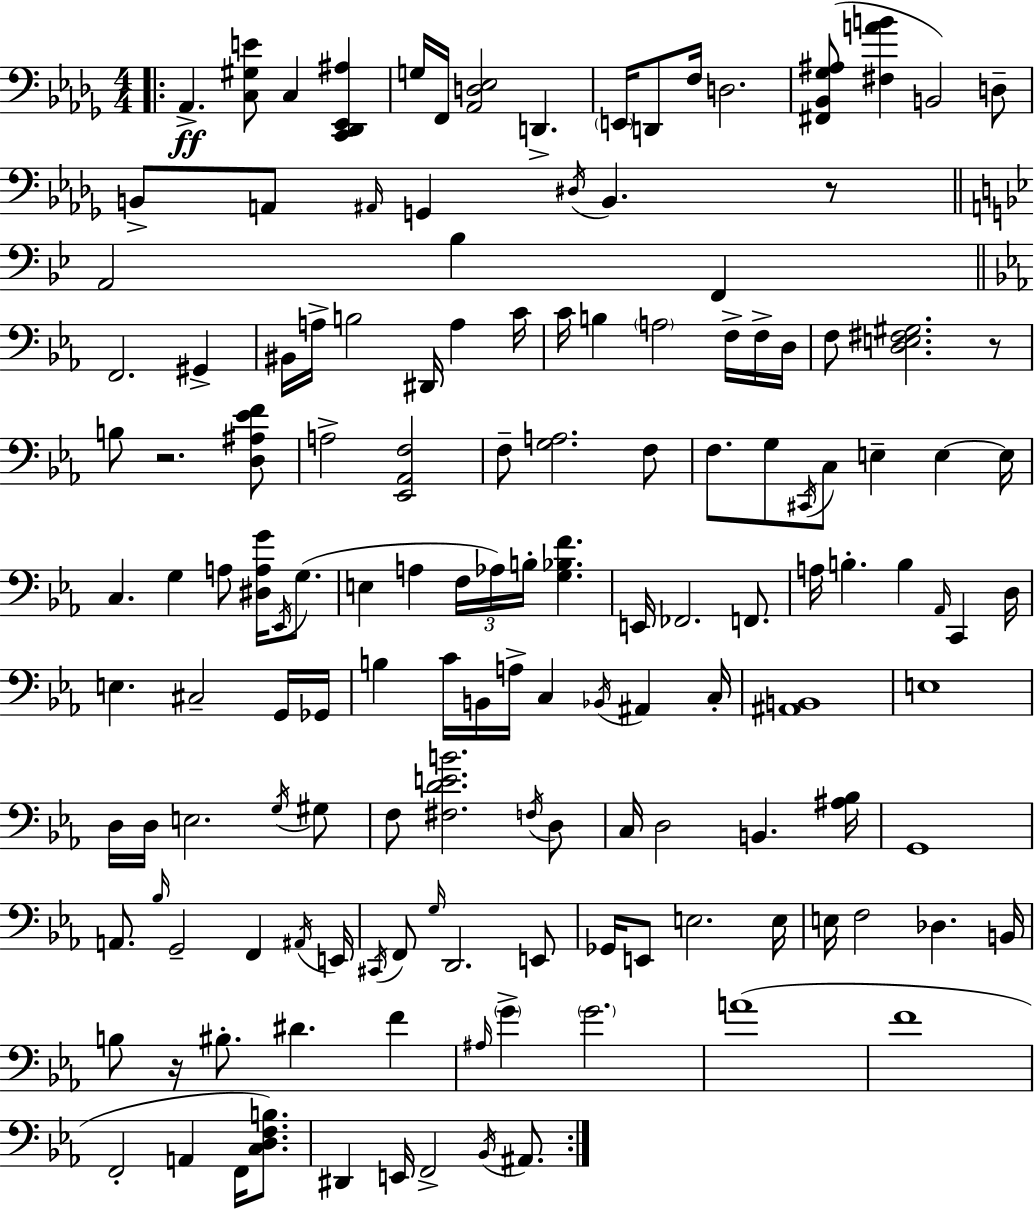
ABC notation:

X:1
T:
M:4/4
L:1/8
K:Bbm clef=bass
|: !ff!!accent!A,,3 [C,^G,=E] C,2 [C,,D,,_E,,^A,]2 | =G,/2 F,,/2 [A,,=D,E,]4 !accent!=D,,3 | =E,,/2 =D,, F,/2 =D,6 | ([^F,,B,,G,^A,] [^F,=A=B]2 =B,,4) !tenuto!=D, |
!accent!=B,, =A,, {^A,,/2} =G,,2 {/^D,/2} =B,,3 z ||
K:Bb clef=bass
A,,4 B,2 F,,2 ||
K:Cm clef=bass
F,,6 !accent!^G,,2 | ^B,,/2 !accent!=A,/2 =B,4 ^D,,/2 =A,2 C/2 | C/2 =B,2 =A,4 !accent!F,/2 !accent!F,/2 D,/2 | F, [D,=E,^F,^G,]6 z |
=B, z6 [D,^A,EF] | !accent!=A,4 [E,,_A,,F,]4 | !tenuto!F, [G,=A,]6 F, | F,3/2 G, {/^C,,/2} =C, !tenuto!=E,2 =E,2- =E,/2 |
C,3 G,2 =A, [^D,=A,G]/2 {/E,,/2} (G,3/2 | =E,2 =A,2 (3F,/2 _A,/2) .=B,/2 [G,_B,F]3 | =E,,/2 _F,,6 =F,,3/2 | =A,/2 .=B,3 =B,2 {_A,,/2} C,,2 D,/2 |
=E,3 !tenuto!^C,4 G,,/2 _G,,/2 | =B,2 C/2 =B,,/2 !accent!=A,/2 C,2 {/_B,,/2} ^A,,2 .C,/2 | [^A,,=B,,]8 | =E,8 |
D,/2 D,/2 =E,6 {/G,/2} ^G, | F, [^F,D=E=B]6 {/=F,/2} D, | C,/2 D,4 =B,,3 [^A,_B,]/2 | G,,8 |
=A,,3/2 {B,/2} !tenuto!G,,4 F,,2 {/^A,,/2} =E,,/2 | {/^C,,/2} F,, {G,/2} D,,6 =E,, | _G,,/2 =E,, =E,6 =E,/2 | =E,/2 F,4 _D,3 =B,,/2 |
=B, z/2 .^B,3/2 ^D3 F2 | {^A,/2} !accent!G2 G6 | (=A8 | F8 |
.F,,4 =A,,2 F,,/2 [C,D,F,=B,]3/2) | ^D,,2 =E,,/2 !accent!F,,4 {/B,,/2} ^A,,3/2 :|